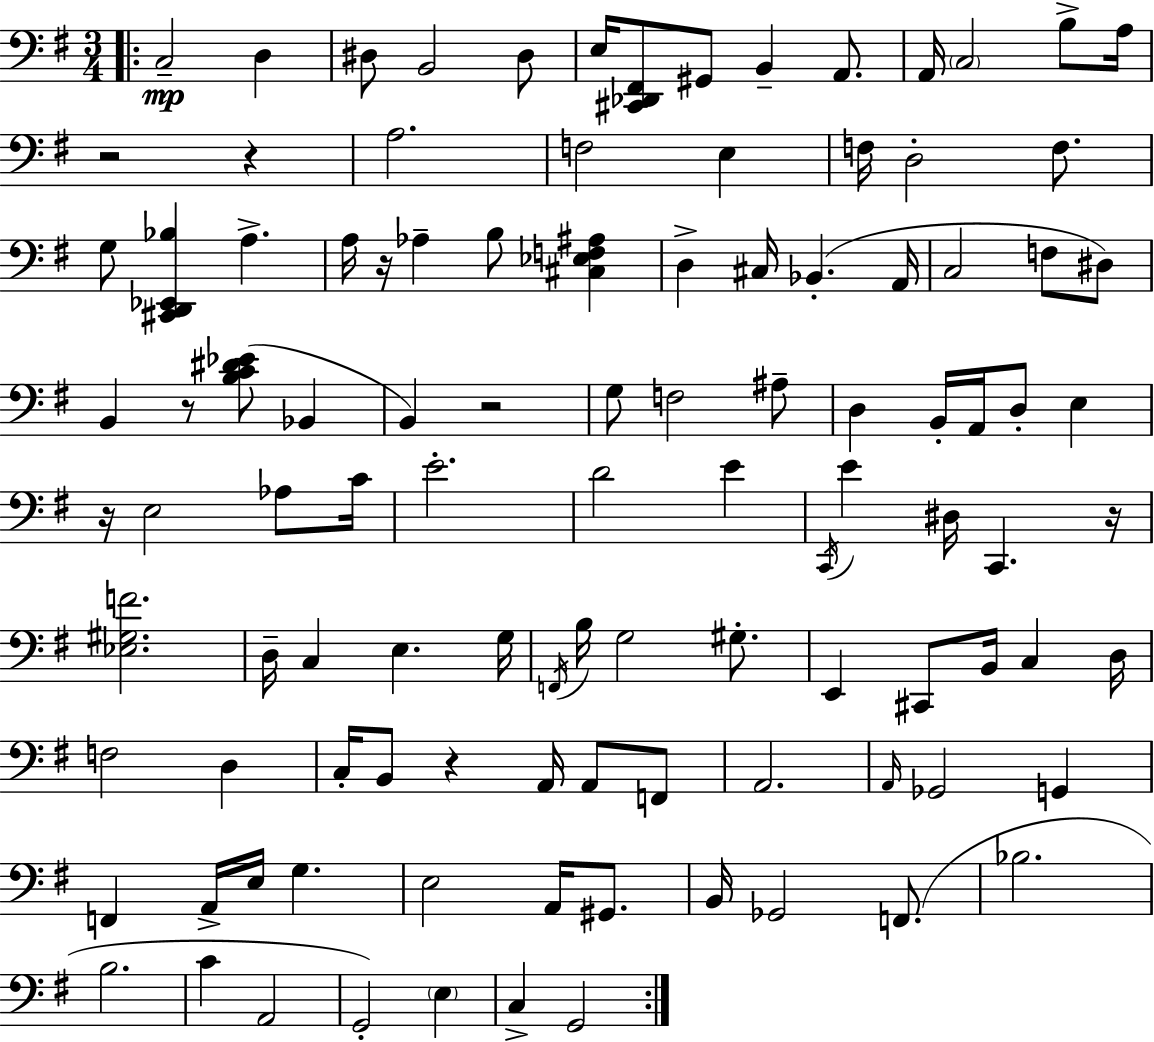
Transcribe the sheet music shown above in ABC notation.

X:1
T:
M:3/4
L:1/8
K:G clef=bass
|: !mp!!tenuto!C,4 D,2 | ^D, B,,4 ^D, | E,/2 [^C,,_D,,F,,] ^G,, !tenuto!B,,2 A,,3/2 | A,,/2 C,4 !accent!B, A,/2 |
z4 z2 | A,6 | =F,4 E,2 | =F,/2 .D,4 =F,3/2 |
G, [^C,,D,,_E,,_B,]2 !accent!A,3 | A,/2 z/2 !tenuto!_A,2 B, [^C,_E,=F,^A,]2 | !accent!D,2 ^C,/2 (._B,,3 A,,/2 | C,4 =F, ^D,) |
B,,2 z ([B,C^D_E] _B,,2 | B,,2) z4 | G, =F,4 !tenuto!^A, | D,2 .B,,/2 A,,/2 .D, E,2 |
z/2 E,4 _A, C/2 | .E6 | D4 E2 | {/C,,/2} E2 ^D,/2 C,,3 z/2 |
[_E,^G,=F]6 | !tenuto!D,/2 C,2 E,3 G,/2 | {/=F,,/2} B,/2 G,4 .^G,3/2 | E,,2 ^C,, B,,/2 =C,2 D,/2 |
=F,4 D,2 | .C,/2 B,, z2 A,,/2 A,, =F,, | A,,6 | {A,,/2} _G,,4 =G,,2 |
=F,,2 !accent!A,,/2 E,/2 G,3 | E,4 A,,/2 ^G,,3/2 | B,,/2 _G,,4 (=F,,3/2 | _B,6 |
B,6 | C2 A,,4 | .G,,4) E,2 | !accent!C,2 G,,4 :|